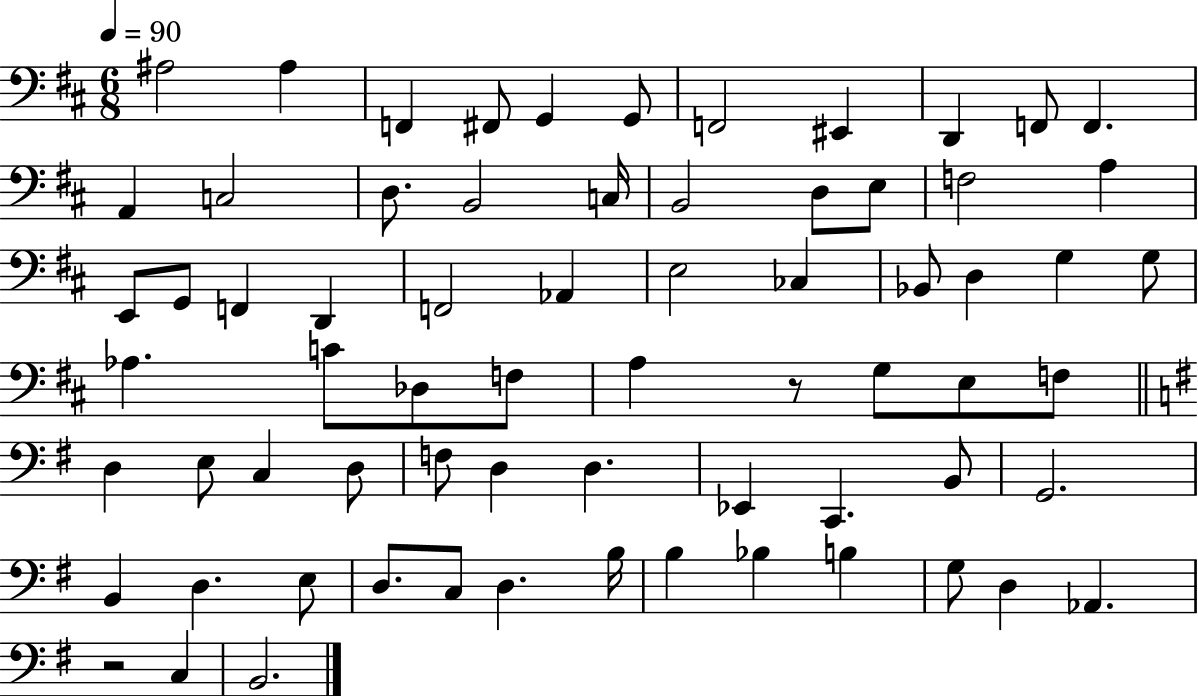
{
  \clef bass
  \numericTimeSignature
  \time 6/8
  \key d \major
  \tempo 4 = 90
  ais2 ais4 | f,4 fis,8 g,4 g,8 | f,2 eis,4 | d,4 f,8 f,4. | \break a,4 c2 | d8. b,2 c16 | b,2 d8 e8 | f2 a4 | \break e,8 g,8 f,4 d,4 | f,2 aes,4 | e2 ces4 | bes,8 d4 g4 g8 | \break aes4. c'8 des8 f8 | a4 r8 g8 e8 f8 | \bar "||" \break \key g \major d4 e8 c4 d8 | f8 d4 d4. | ees,4 c,4. b,8 | g,2. | \break b,4 d4. e8 | d8. c8 d4. b16 | b4 bes4 b4 | g8 d4 aes,4. | \break r2 c4 | b,2. | \bar "|."
}